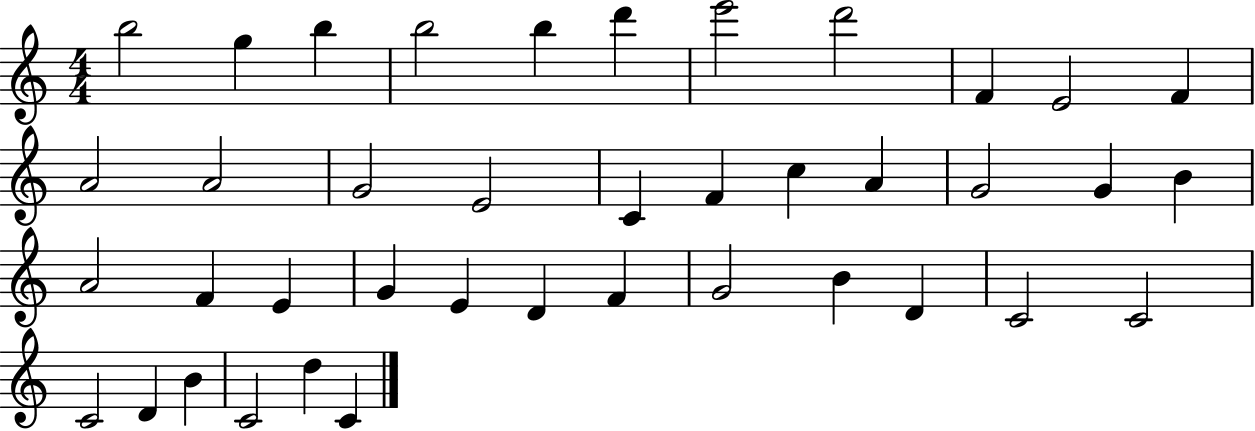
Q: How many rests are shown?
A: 0